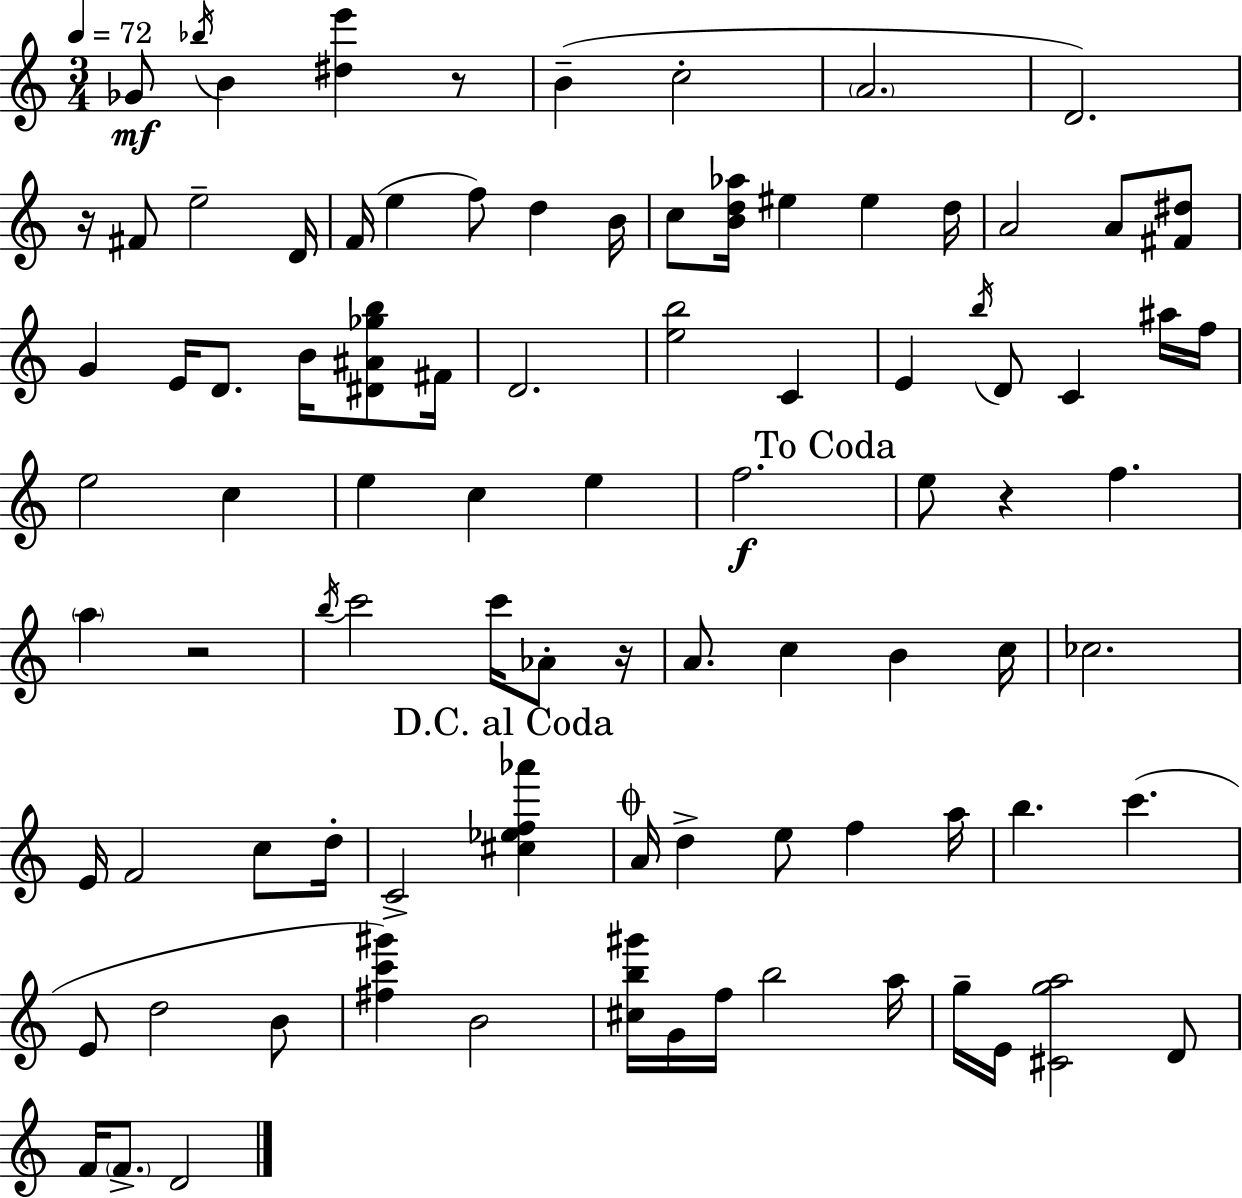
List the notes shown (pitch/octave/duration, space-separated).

Gb4/e {Bb5/s} B4/q [D#5,E6]/q R/e B4/q C5/h A4/h. D4/h. R/s F#4/e E5/h D4/s F4/s E5/q F5/e D5/q B4/s C5/e [B4,D5,Ab5]/s E#5/q E#5/q D5/s A4/h A4/e [F#4,D#5]/e G4/q E4/s D4/e. B4/s [D#4,A#4,Gb5,B5]/e F#4/s D4/h. [E5,B5]/h C4/q E4/q {B5/s} D4/e C4/q A#5/s F5/s E5/h C5/q E5/q C5/q E5/q F5/h. E5/e R/q F5/q. A5/q R/h {B5/s} C6/h C6/s Ab4/e R/s A4/e. C5/q B4/q C5/s Cb5/h. E4/s F4/h C5/e D5/s C4/h [C#5,Eb5,F5,Ab6]/q A4/s D5/q E5/e F5/q A5/s B5/q. C6/q. E4/e D5/h B4/e [F#5,C6,G#6]/q B4/h [C#5,B5,G#6]/s G4/s F5/s B5/h A5/s G5/s E4/s [C#4,G5,A5]/h D4/e F4/s F4/e. D4/h